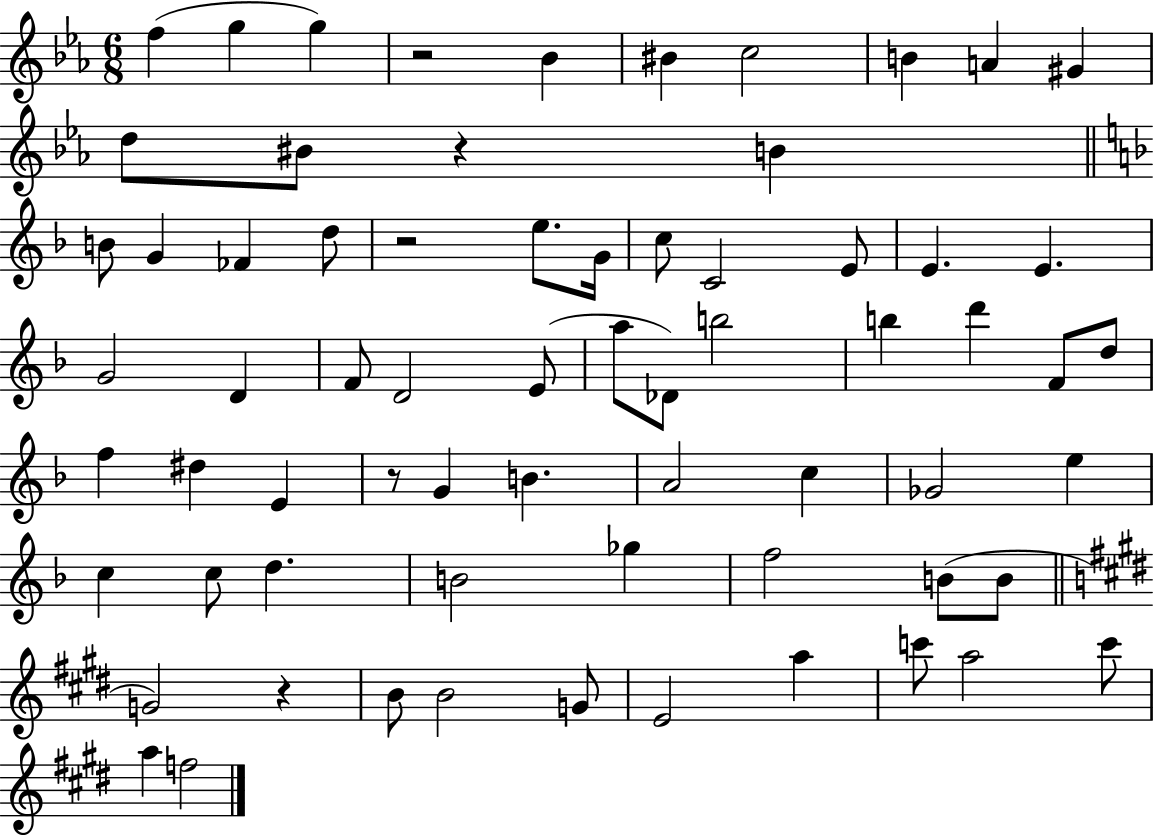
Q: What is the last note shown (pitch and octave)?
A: F5